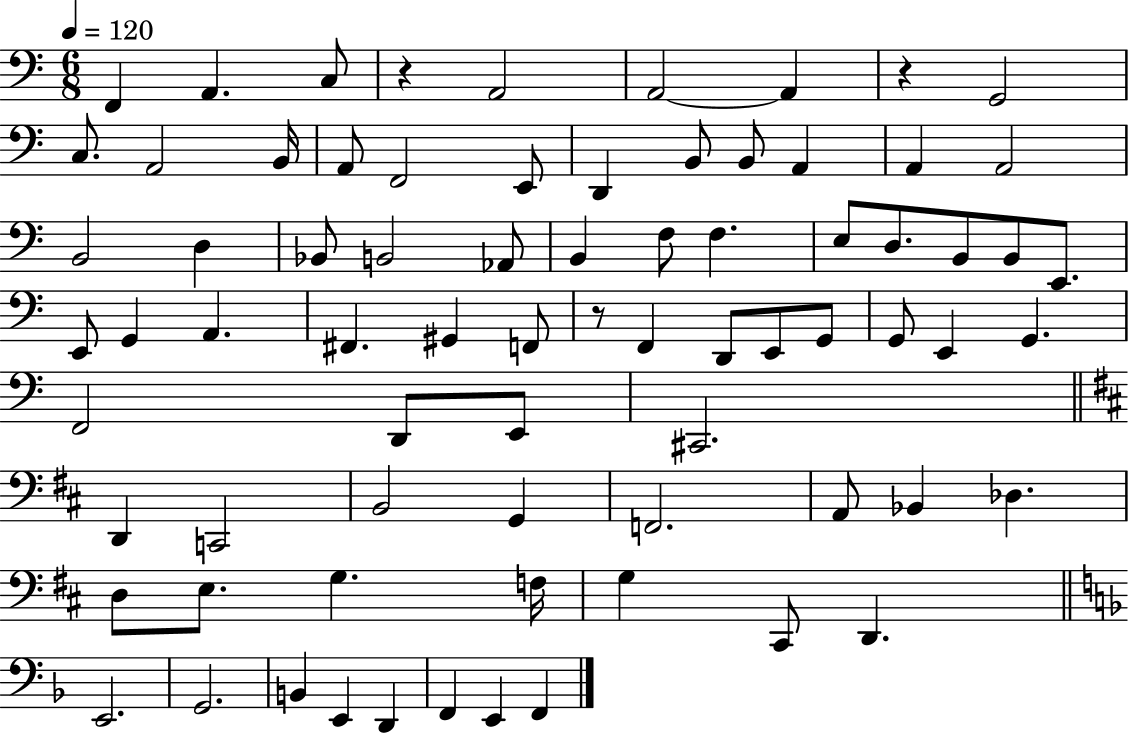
F2/q A2/q. C3/e R/q A2/h A2/h A2/q R/q G2/h C3/e. A2/h B2/s A2/e F2/h E2/e D2/q B2/e B2/e A2/q A2/q A2/h B2/h D3/q Bb2/e B2/h Ab2/e B2/q F3/e F3/q. E3/e D3/e. B2/e B2/e E2/e. E2/e G2/q A2/q. F#2/q. G#2/q F2/e R/e F2/q D2/e E2/e G2/e G2/e E2/q G2/q. F2/h D2/e E2/e C#2/h. D2/q C2/h B2/h G2/q F2/h. A2/e Bb2/q Db3/q. D3/e E3/e. G3/q. F3/s G3/q C#2/e D2/q. E2/h. G2/h. B2/q E2/q D2/q F2/q E2/q F2/q